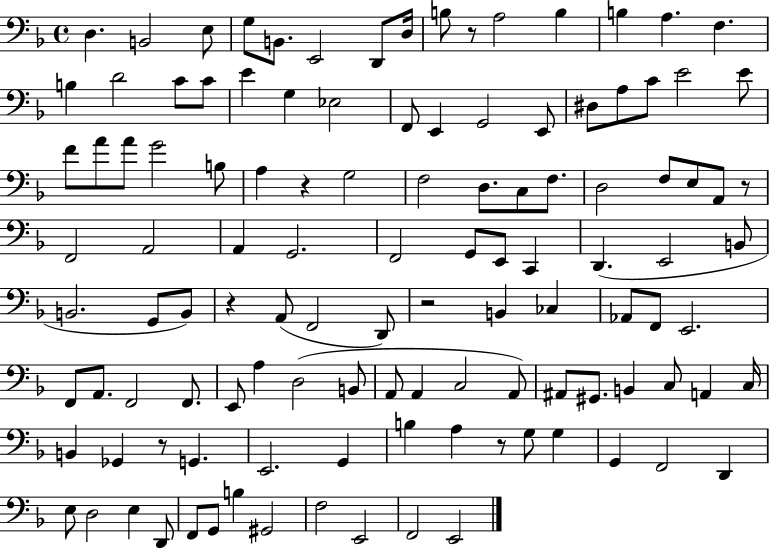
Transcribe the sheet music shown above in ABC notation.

X:1
T:
M:C
L:1/8
K:F clef=bass
D,3 =B,,4 E, | G, =B,,3/2 E,,4 D,, D,/2 | =B, z A,4 =B,2 | =B,2 A,3 F,3 |
=B,2 D4 C C | E2 G,2 _E,4 | F,, E,,2 G,,4 E,, | ^D, A, C E4 E |
F A A G4 =B, | A,2 z2 G,4 | F,4 D,3/2 C, F,3/2 | D,4 F, E, A,, z |
F,,4 A,,4 | A,,2 G,,6 | F,,4 G,, E,, C,,2 | (D,,3 E,,4 =B,, |
=B,,6 G,, =B,,) | z2 (A,, F,,4 D,,) | z4 =B,,2 _C,2 | _A,, F,, E,,6 |
F,, A,,3/2 F,,4 F,,3/2 | E,, A,2 (D,4 =B,, | A,, A,,2 C,4 A,,) | ^A,, ^G,,3/2 =B,,2 C, =A,,2 C,/2 |
=B,,2 _G,,2 z =G,,3 | E,,6 G,,2 | =B,2 A,2 z G, G,2 | G,,2 F,,4 D,,2 |
E, D,4 E,2 D,, | F,, G,, =B,2 ^G,,4 | F,4 E,,4 | F,,4 E,,4 |]